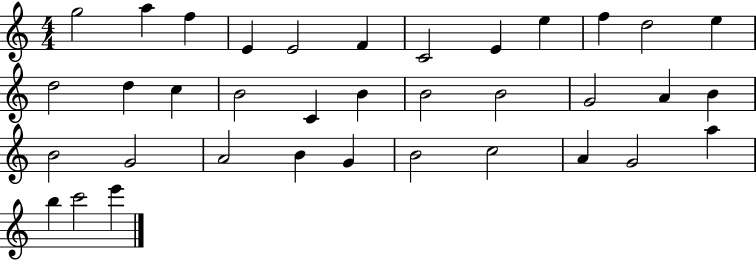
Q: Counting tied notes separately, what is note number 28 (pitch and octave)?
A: G4